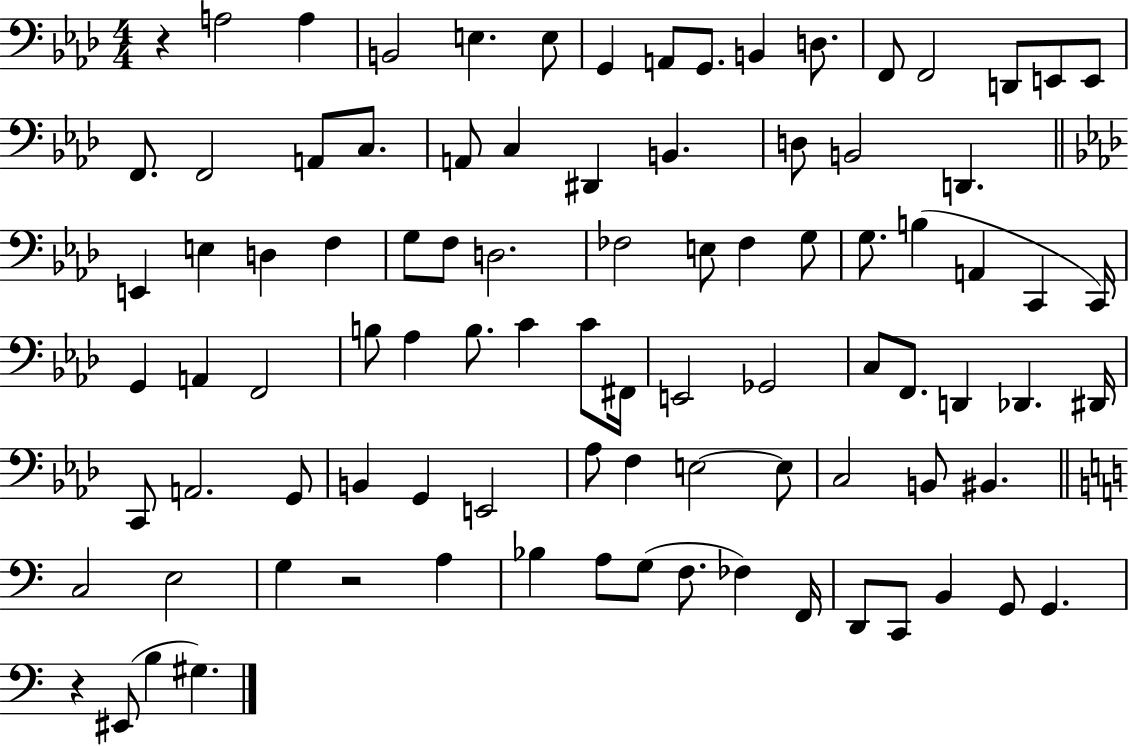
X:1
T:
M:4/4
L:1/8
K:Ab clef=bass
z2 =A,4 =A,2 | =B,,4 =E,3 =E, | G,,2 =A,, G,,3/2 =B,,2 =D,3/2 | F,, F,,4 =D,, =E,, =E,, |
F,,3/2 F,,4 =A,, C,3/2 | =A,, C,2 ^D,,2 =B,,3 | =D, =B,,4 =D,,3 ||
K:Ab clef=bass
=E,,2 =E,2 =D,2 F,2 | G, F, =D,6 | _F,4 =E, _F,2 G, | G,3/2 (=B,2 =A,,2 C,,2 C,,/2) |
G,,2 =A,,2 F,,4 | =B, A,2 =B,3/2 C2 C ^F,,/2 | =E,,4 _G,,4 | C, F,,3/2 =D,,2 _D,,3 ^D,,/2 |
C,, =A,,6 G,, | =B,,2 G,,2 =E,,4 | A, F,2 =E,4- =E, | C,4 =B,, ^B,,3 ||
K:C clef=bass
C,4 E,4 | G,2 z4 A,2 | _B,2 A, (G, F,3/2 _F,2) =F,,/2 | D,, C,, B,,2 G,, G,,3 |
z2 (^E,, B,2 ^G,3) |]